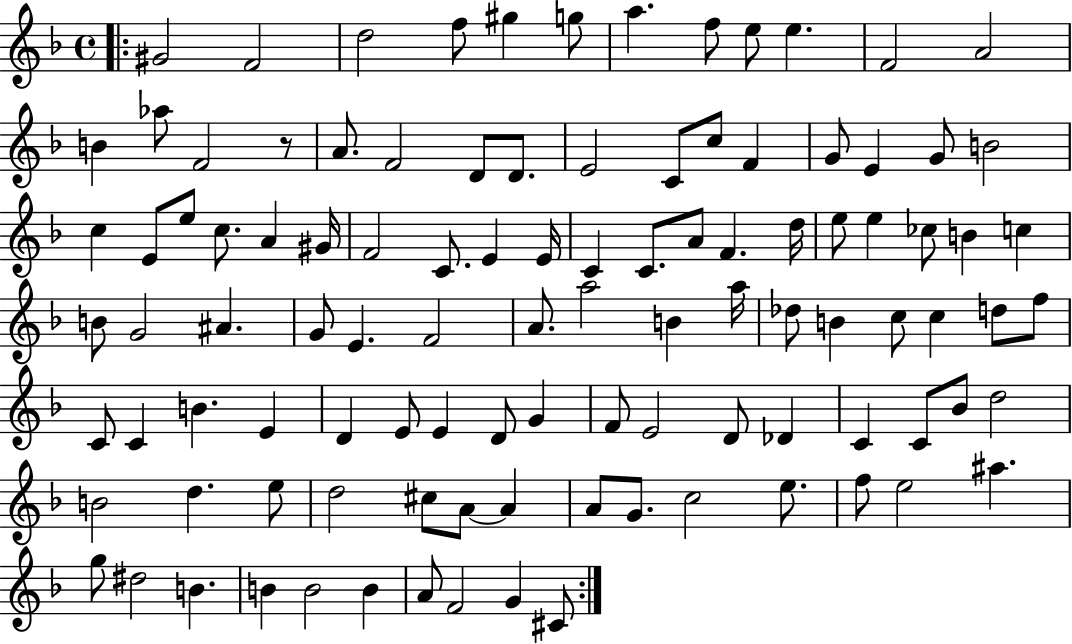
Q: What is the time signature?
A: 4/4